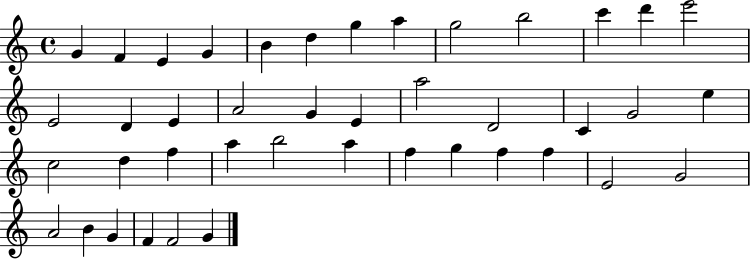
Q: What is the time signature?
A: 4/4